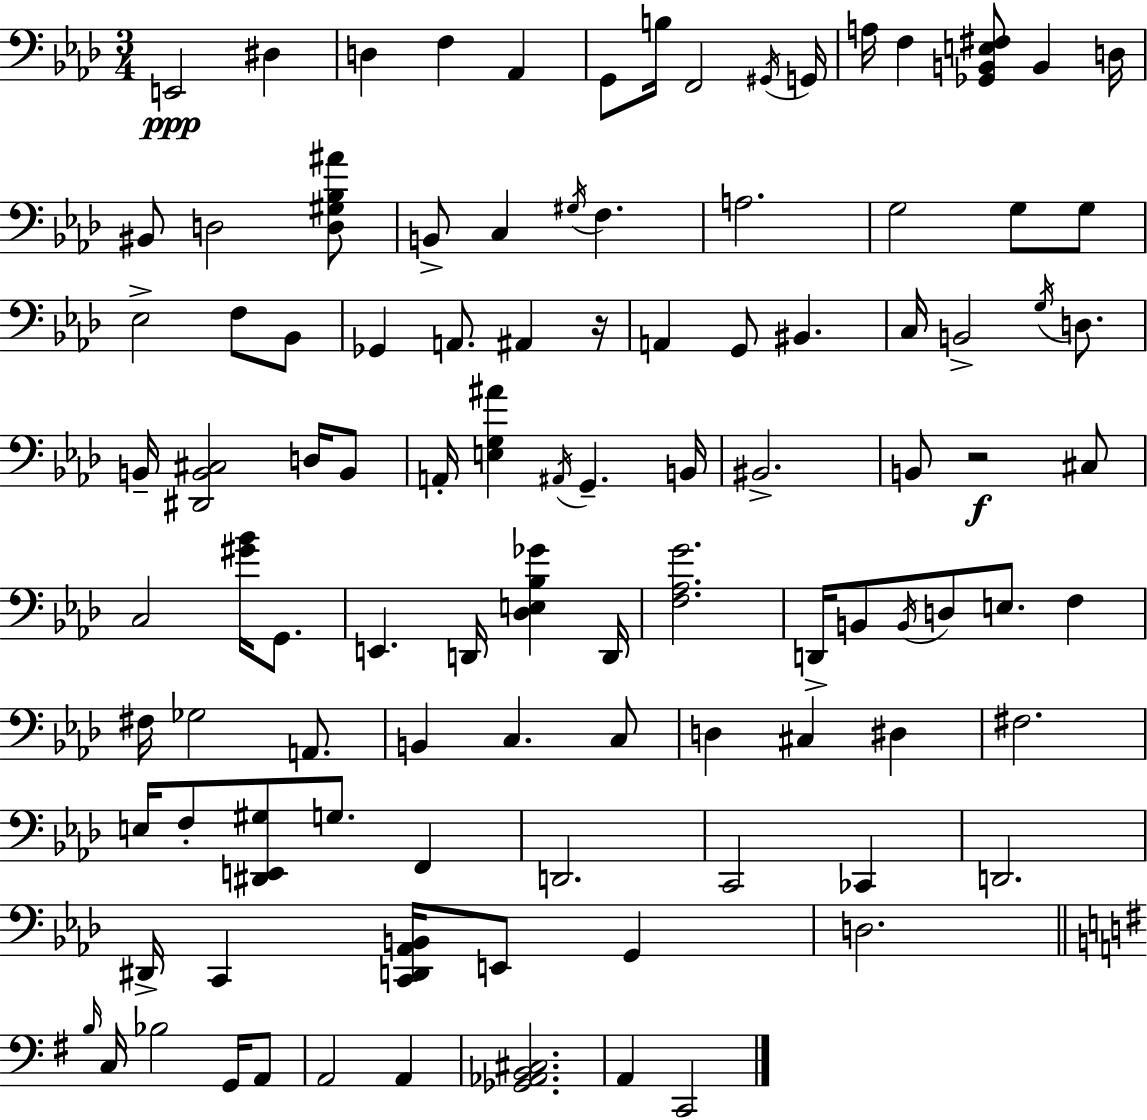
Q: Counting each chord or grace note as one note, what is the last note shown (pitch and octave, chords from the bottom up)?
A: C2